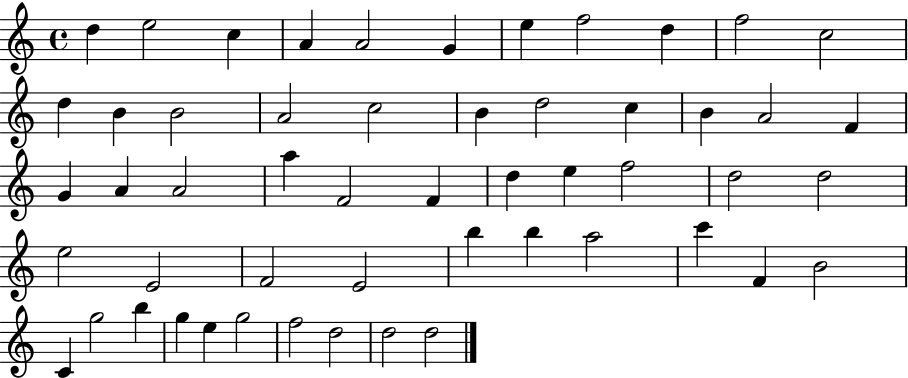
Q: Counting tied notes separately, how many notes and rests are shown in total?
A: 53